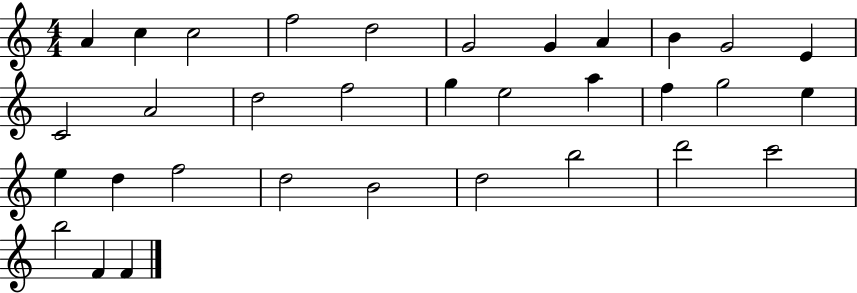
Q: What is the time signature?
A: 4/4